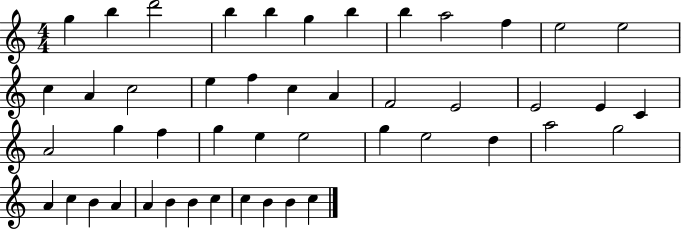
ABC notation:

X:1
T:
M:4/4
L:1/8
K:C
g2 b2 d'4 | b2 b2 g2 b2 | b2 a4 f2 | e4 e4 |
c2 A2 c4 | e2 f2 c2 A2 | F4 E4 | E4 E2 C2 |
A4 g2 f2 | g2 e2 e4 | g2 e4 d2 | a4 g4 |
A2 c2 B2 A2 | A2 B2 B2 c2 | c2 B2 B2 c2 |]